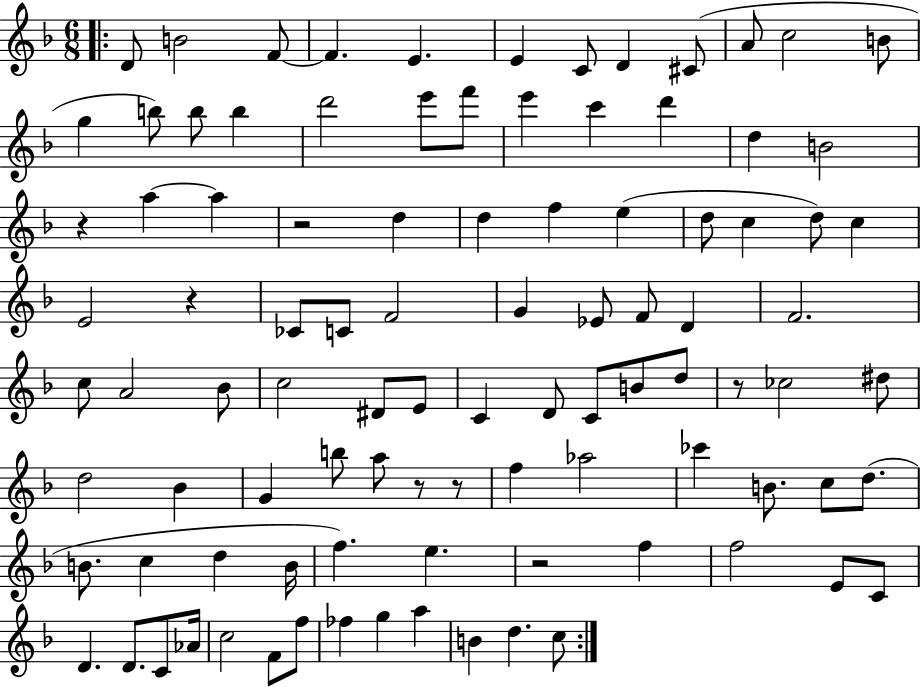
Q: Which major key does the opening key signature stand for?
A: F major